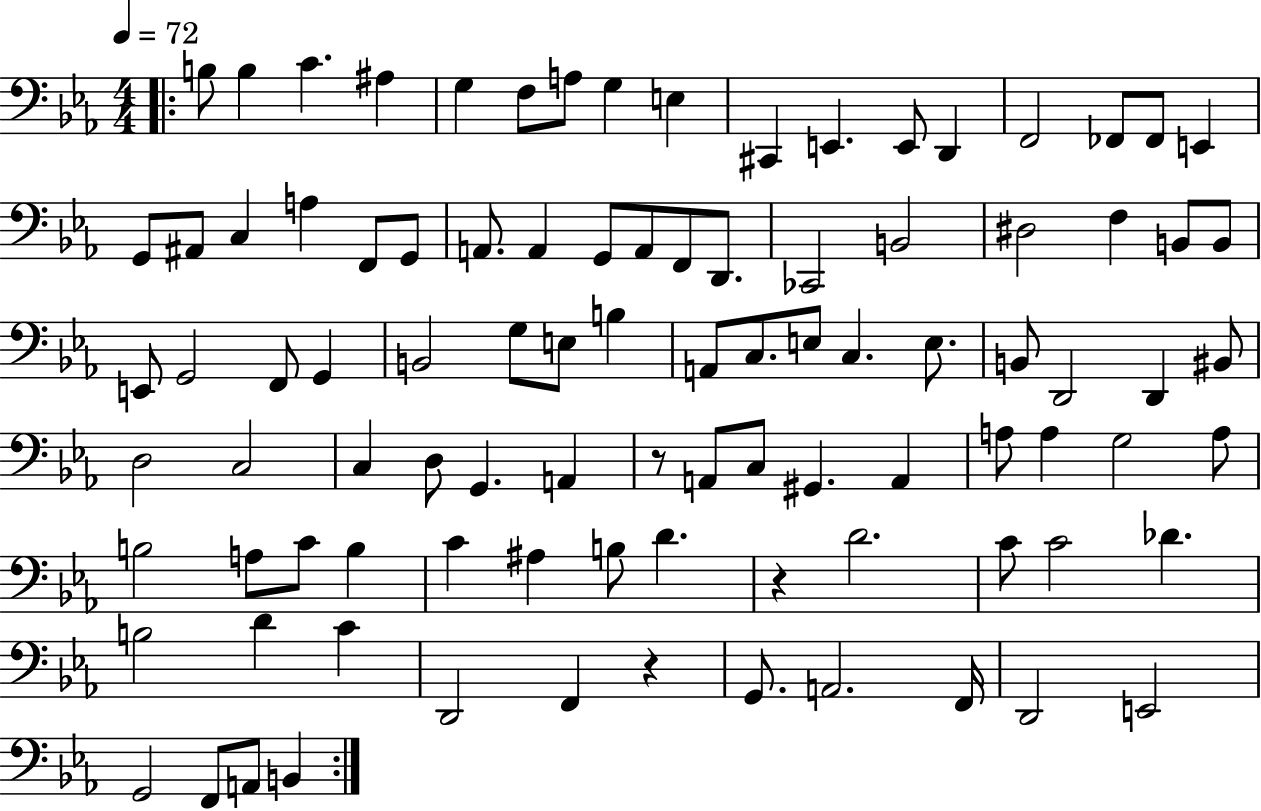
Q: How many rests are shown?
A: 3